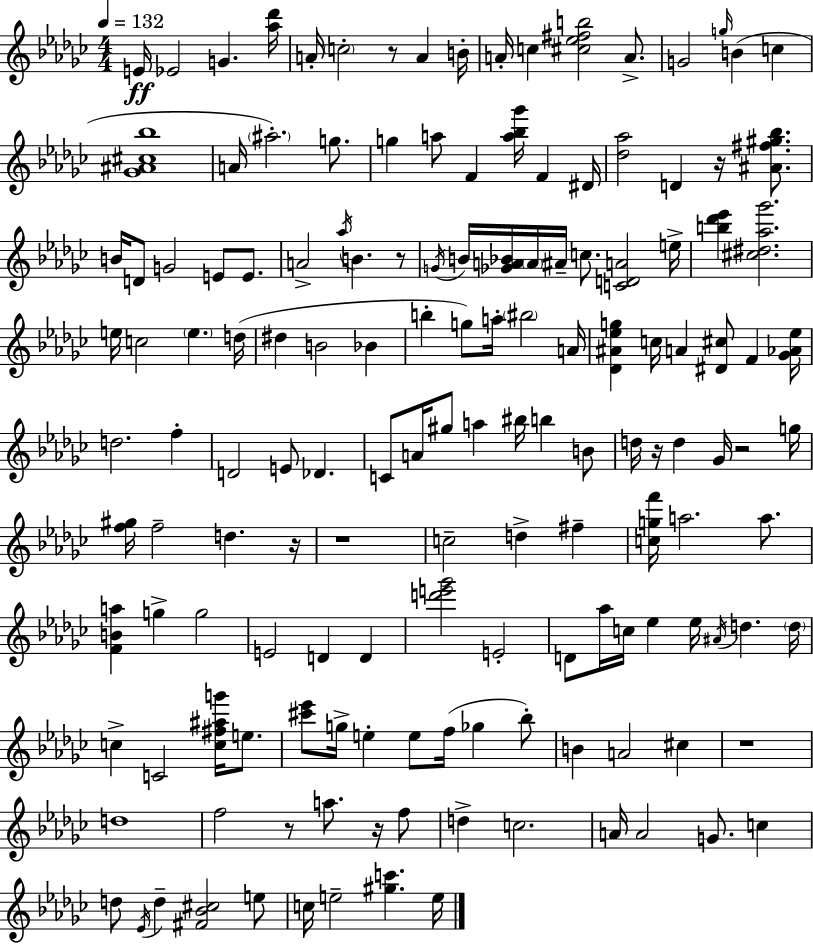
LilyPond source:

{
  \clef treble
  \numericTimeSignature
  \time 4/4
  \key ees \minor
  \tempo 4 = 132
  e'16\ff ees'2 g'4. <aes'' des'''>16 | a'16-. \parenthesize c''2-. r8 a'4 b'16-. | a'16-. c''4 <cis'' ees'' fis'' b''>2 a'8.-> | g'2 \grace { g''16 }( b'4 c''4 | \break <ges' ais' cis'' bes''>1 | a'16 \parenthesize ais''2.-.) g''8. | g''4 a''8 f'4 <a'' bes'' ges'''>16 f'4 dis'16 | <des'' aes''>2 d'4 r16 <ais' fis'' gis'' bes''>8. | \break b'16 d'8 g'2 e'8 e'8. | a'2-> \acciaccatura { aes''16 } b'4. r8 | \acciaccatura { g'16 } b'16 <ges' a' bes'>16 \parenthesize a'16 ais'16-- c''8. <c' d' a'>2 e''16-> | <b'' des''' ees'''>4 <cis'' dis'' aes'' ges'''>2. | \break e''16 c''2 \parenthesize e''4. d''16( | dis''4 b'2 bes'4 | b''4-. g''8) a''16-. \parenthesize bis''2 a'16 | <des' ais' ees'' g''>4 c''16 a'4 <dis' cis''>8 f'4 <ges' aes' ees''>16 | \break d''2. f''4-. | d'2 e'8 des'4. | c'8 a'16 gis''8 a''4 bis''16 b''4 b'8 | d''16 r16 d''4 ges'16 r2 g''16 | \break <f'' gis''>16 f''2-- d''4. r16 | r1 | c''2-- d''4-> fis''4-- | <c'' g'' f'''>16 a''2. a''8. | \break <f' b' a''>4 g''4-> g''2 | e'2 d'4 d'4 | <d''' e''' ges'''>2 e'2-. | d'8 aes''16 c''16 ees''4 ees''16 \acciaccatura { ais'16 } d''4. \parenthesize d''16 | \break c''4-> c'2 <c'' fis'' ais'' g'''>16 e''8. | <cis''' ees'''>8 g''16-> e''4-. e''8 f''16( ges''4 bes''8-.) | b'4 a'2 cis''4 | r1 | \break d''1 | f''2 r8 a''8. r16 f''8 | d''4-> c''2. | a'16 a'2 g'8. c''4 | \break d''8 \acciaccatura { ees'16 } d''4-- <fis' bes' cis''>2 e''8 | c''16 e''2-- <gis'' c'''>4. e''16 | \bar "|."
}